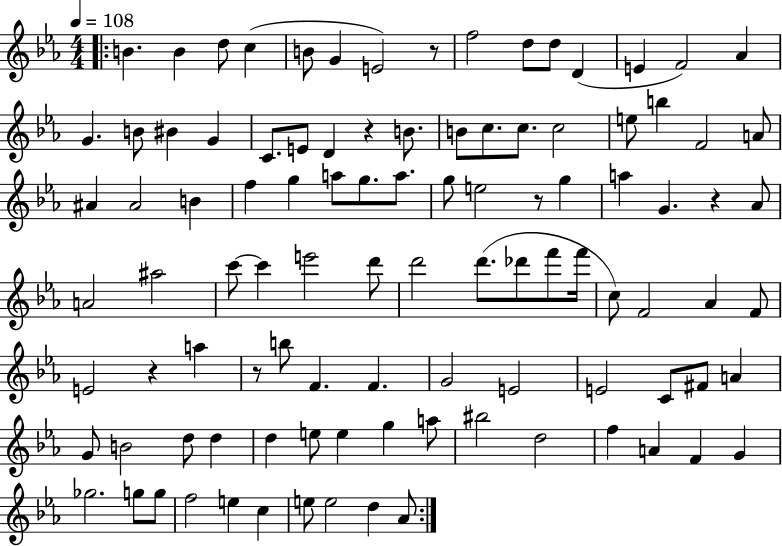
B4/q. B4/q D5/e C5/q B4/e G4/q E4/h R/e F5/h D5/e D5/e D4/q E4/q F4/h Ab4/q G4/q. B4/e B#4/q G4/q C4/e. E4/e D4/q R/q B4/e. B4/e C5/e. C5/e. C5/h E5/e B5/q F4/h A4/e A#4/q A#4/h B4/q F5/q G5/q A5/e G5/e. A5/e. G5/e E5/h R/e G5/q A5/q G4/q. R/q Ab4/e A4/h A#5/h C6/e C6/q E6/h D6/e D6/h D6/e. Db6/e F6/e F6/s C5/e F4/h Ab4/q F4/e E4/h R/q A5/q R/e B5/e F4/q. F4/q. G4/h E4/h E4/h C4/e F#4/e A4/q G4/e B4/h D5/e D5/q D5/q E5/e E5/q G5/q A5/e B#5/h D5/h F5/q A4/q F4/q G4/q Gb5/h. G5/e G5/e F5/h E5/q C5/q E5/e E5/h D5/q Ab4/e